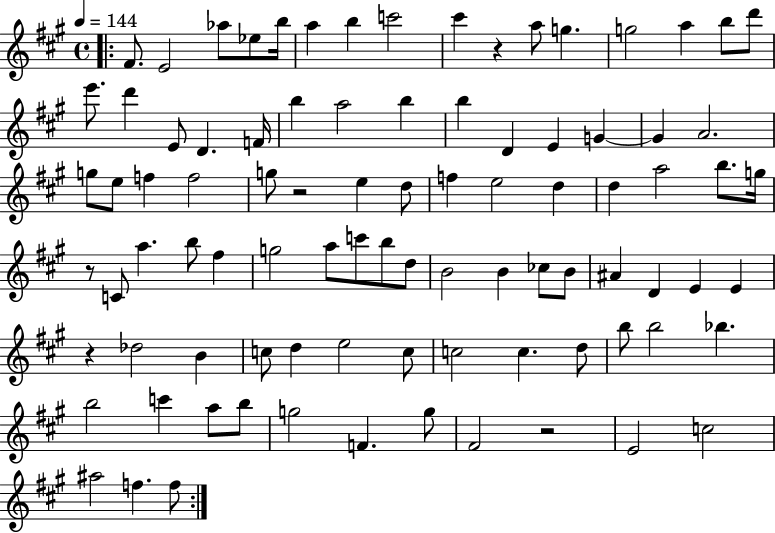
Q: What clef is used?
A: treble